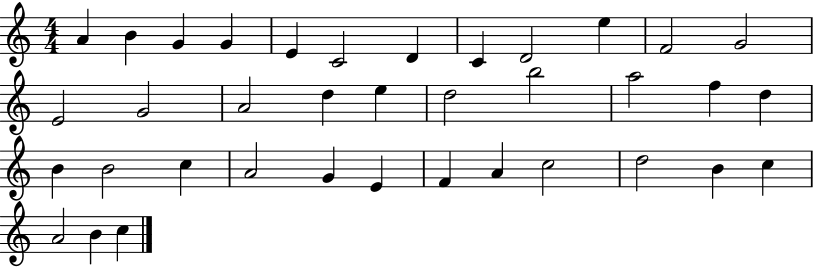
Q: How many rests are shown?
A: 0